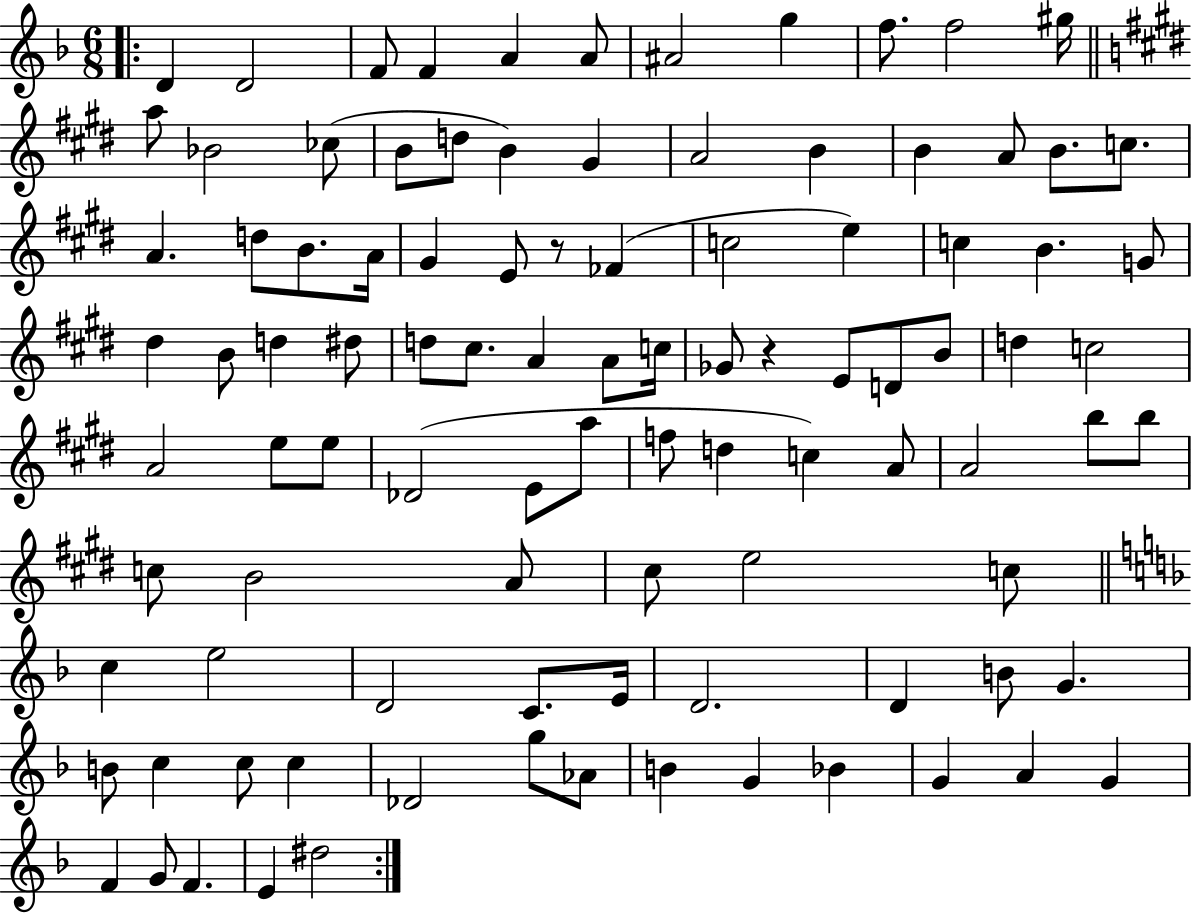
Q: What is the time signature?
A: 6/8